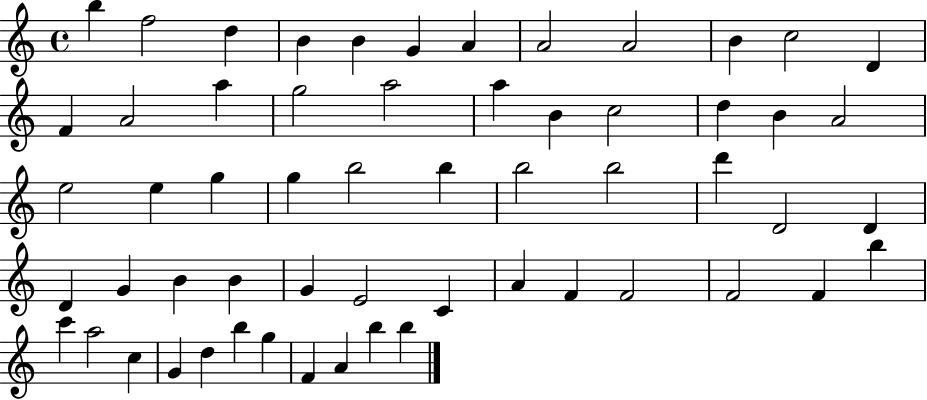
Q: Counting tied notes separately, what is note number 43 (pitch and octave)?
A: F4